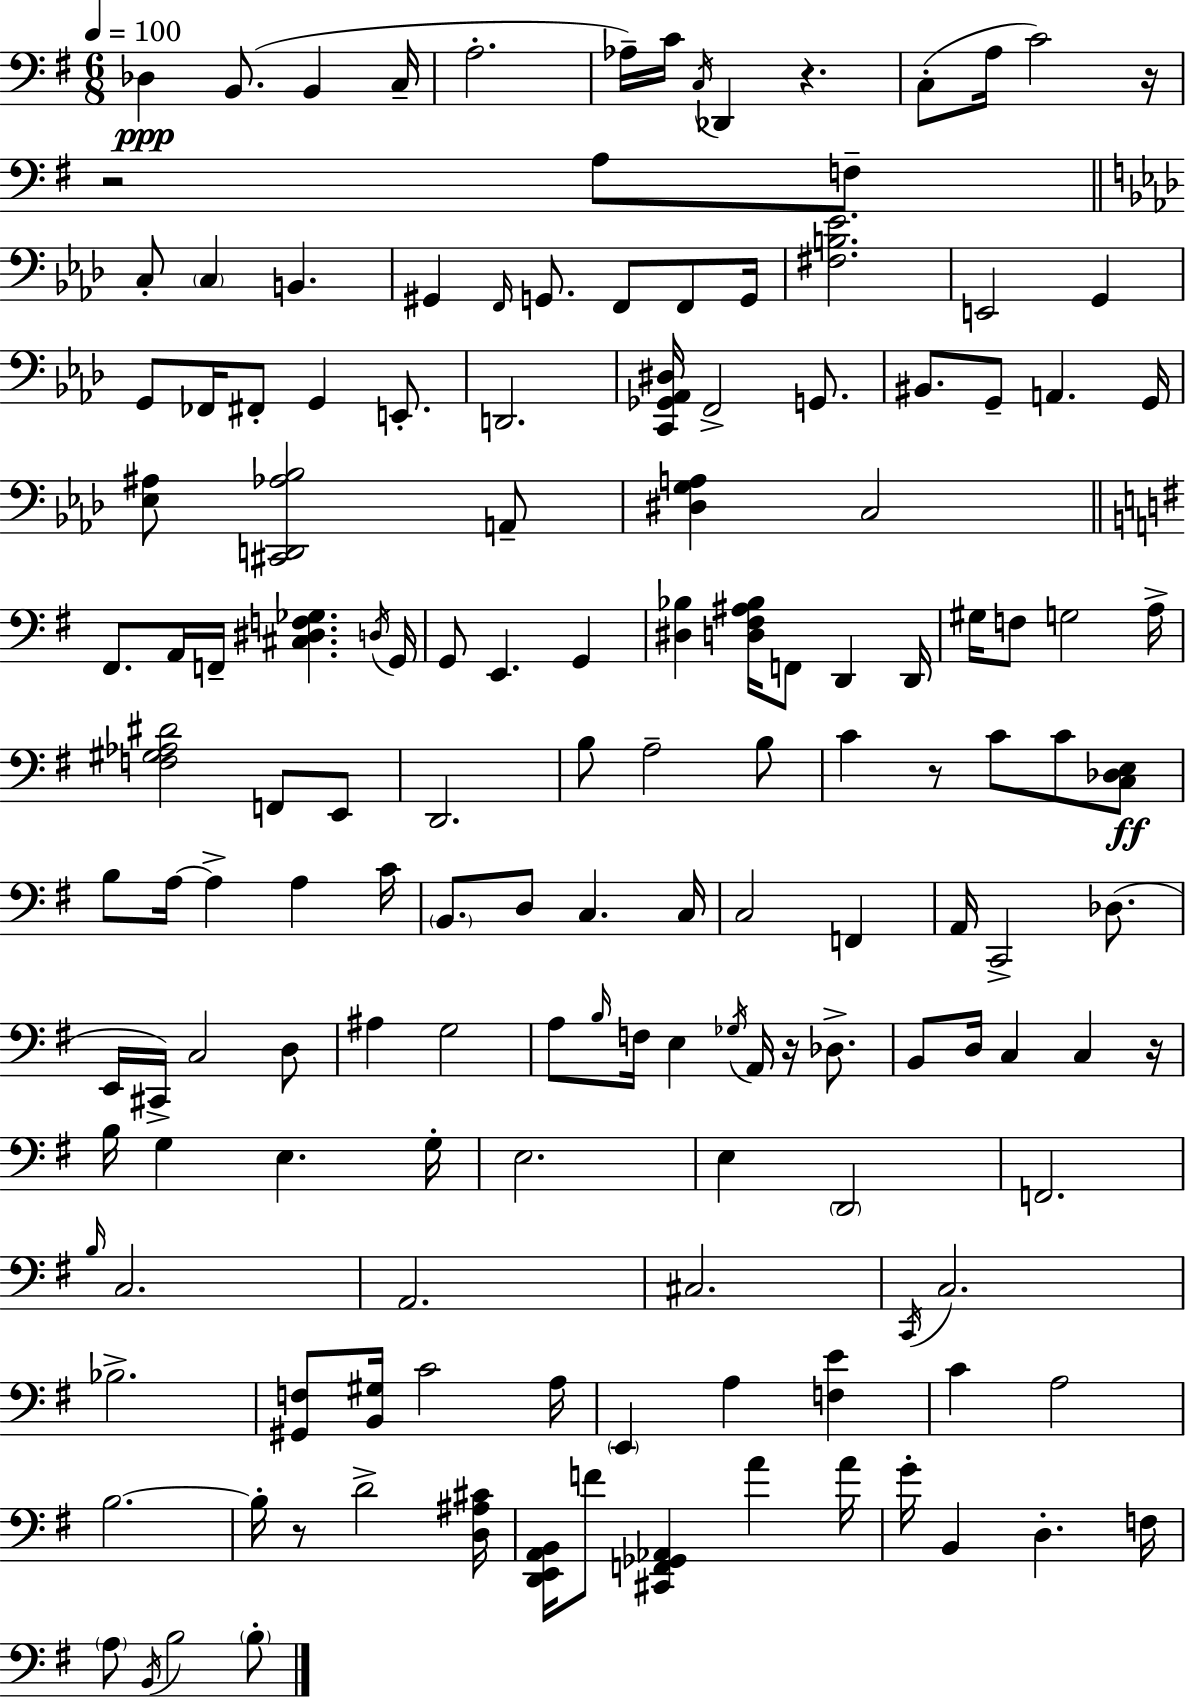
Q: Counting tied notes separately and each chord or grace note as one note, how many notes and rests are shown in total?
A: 152